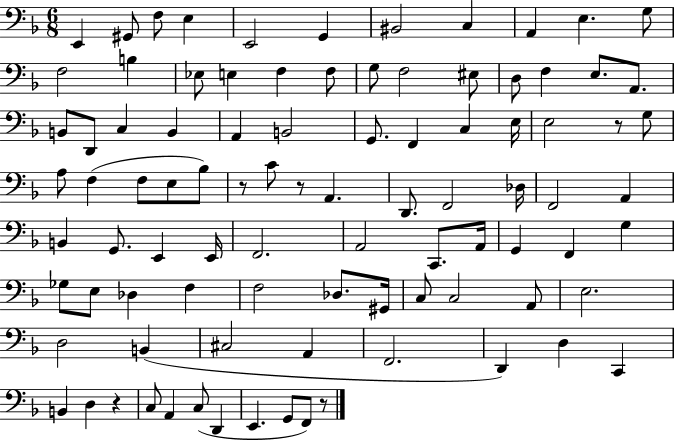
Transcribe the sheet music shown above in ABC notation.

X:1
T:
M:6/8
L:1/8
K:F clef=bass
E,,2 ^G,, F, E,2 | E,,4 G,,2 | ^B,,4 C,2 | A,,2 E,3 G, |
F,4 =B,2 | _E, =E,2 F,2 F, | G, F,4 ^E, | D, F,2 E,3/2 A,,3/2 |
=B,, D,, C,2 =B,,2 | A,,2 =B,,4 | G,,3/2 F,,2 C,2 E,/2 | E,4 z G, |
A, (F,2 F, E, B,) | z C z A,,3 | D,,3/2 F,,4 _D,/2 | F,,4 A,,2 |
=B,,2 G,,3/2 E,,2 E,,/2 | F,,6 | A,,4 C,,3/2 A,,/2 | G,,2 F,,2 G,2 |
_G, E, _D,2 F,2 | F,4 _D,3/2 ^G,,/2 | C, C,4 A,, | E,6 |
D,4 (=B,,2 | ^C,4 A,,2 | F,,6 | D,,2) D,2 C,,2 |
=B,,2 D,2 z2 | C, A,,2 (C, D,,2 | E,,3 G,, F,,) z |]